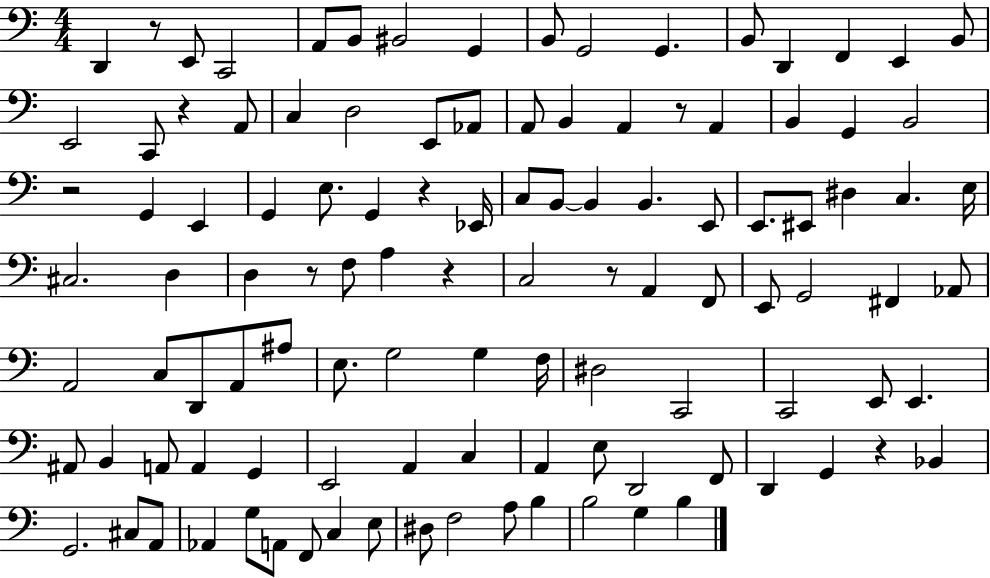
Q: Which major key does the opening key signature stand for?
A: C major